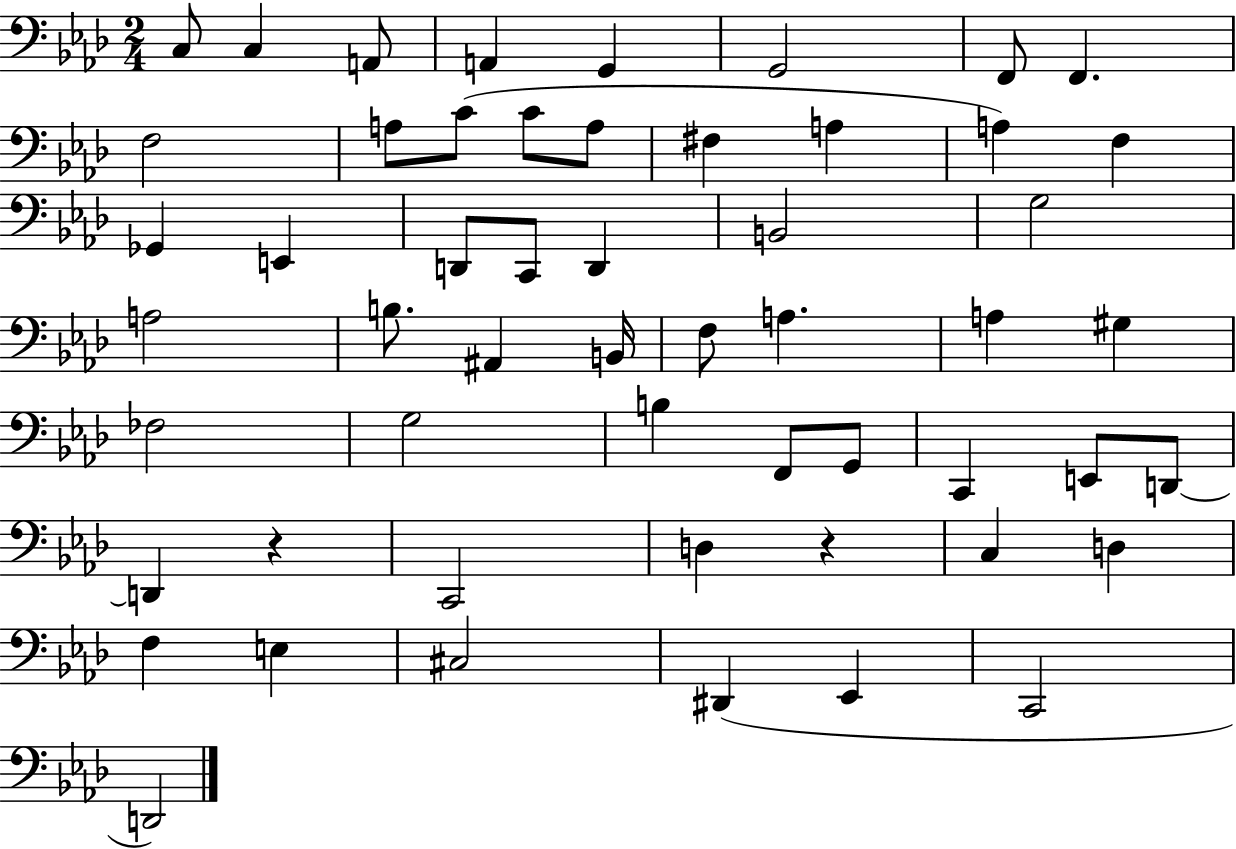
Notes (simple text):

C3/e C3/q A2/e A2/q G2/q G2/h F2/e F2/q. F3/h A3/e C4/e C4/e A3/e F#3/q A3/q A3/q F3/q Gb2/q E2/q D2/e C2/e D2/q B2/h G3/h A3/h B3/e. A#2/q B2/s F3/e A3/q. A3/q G#3/q Fb3/h G3/h B3/q F2/e G2/e C2/q E2/e D2/e D2/q R/q C2/h D3/q R/q C3/q D3/q F3/q E3/q C#3/h D#2/q Eb2/q C2/h D2/h